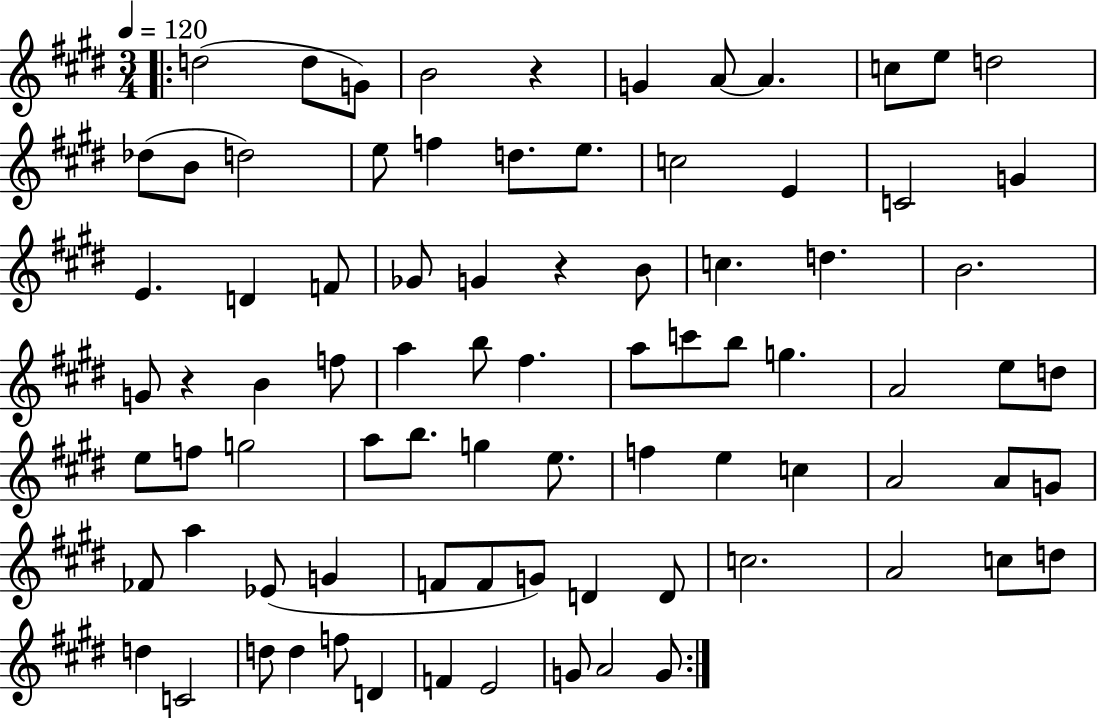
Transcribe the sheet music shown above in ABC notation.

X:1
T:
M:3/4
L:1/8
Q:1/4=120
K:E
|: (=d4 =d =G) | B4 z2 | =G2 A- A3 | =c e =d4 |
(_d B =d4) | e =f2 =d3/2 e3/2 | =c4 E2 | =C4 =G2 |
E3 =D2 =F | _G =G2 z2 B | =c3 =d3 | B6 |
=G z2 B2 =f | a2 b f3 | a =c' b =g3 | A4 e =d |
e =f =g4 | a b3/2 =g2 e3/2 | =f2 e2 =c2 | A4 A =G |
_F a2 (_E =G2 | =F =F =G) =D2 =D | =c6 | A4 =c =d |
=d2 =C4 | =d =d2 =f =D2 | =F2 E4 | =G A4 =G :|